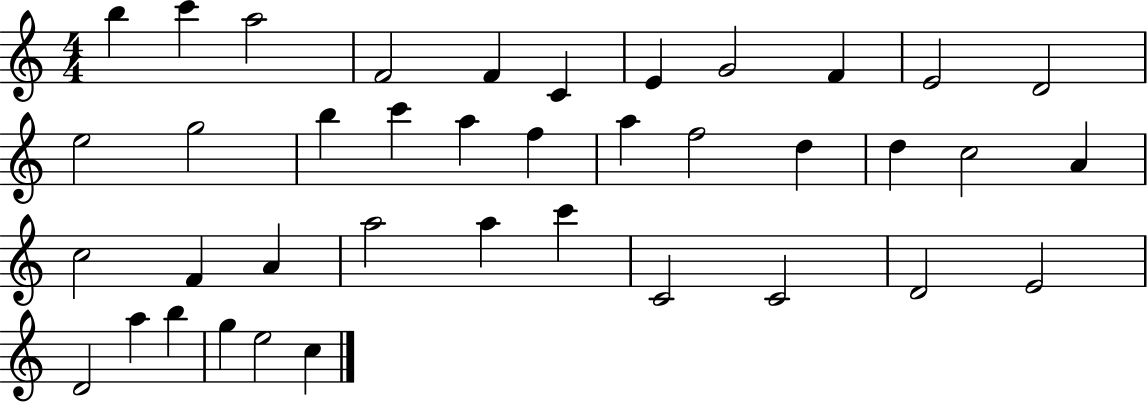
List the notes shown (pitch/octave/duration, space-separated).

B5/q C6/q A5/h F4/h F4/q C4/q E4/q G4/h F4/q E4/h D4/h E5/h G5/h B5/q C6/q A5/q F5/q A5/q F5/h D5/q D5/q C5/h A4/q C5/h F4/q A4/q A5/h A5/q C6/q C4/h C4/h D4/h E4/h D4/h A5/q B5/q G5/q E5/h C5/q